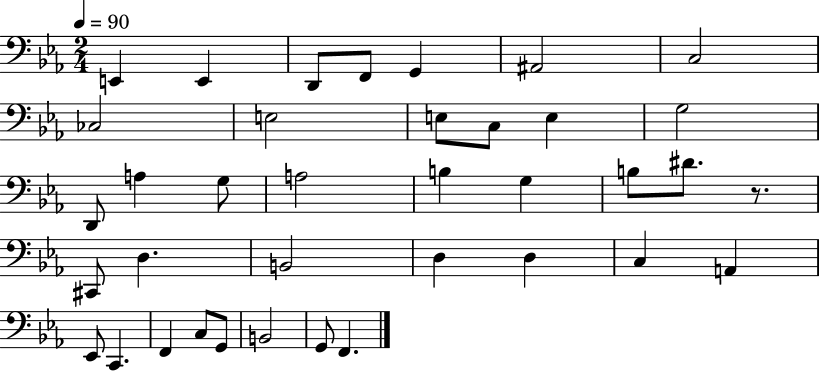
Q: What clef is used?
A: bass